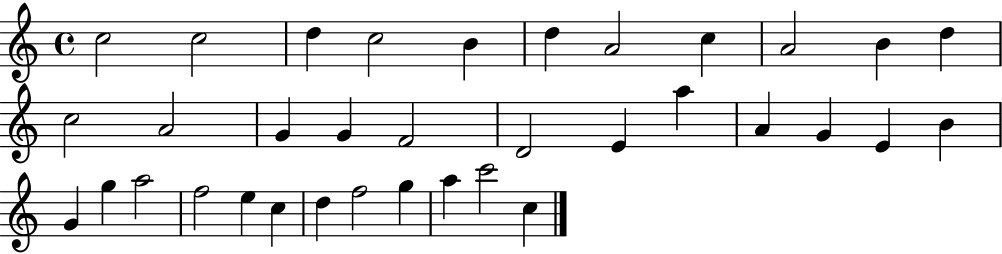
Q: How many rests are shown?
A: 0